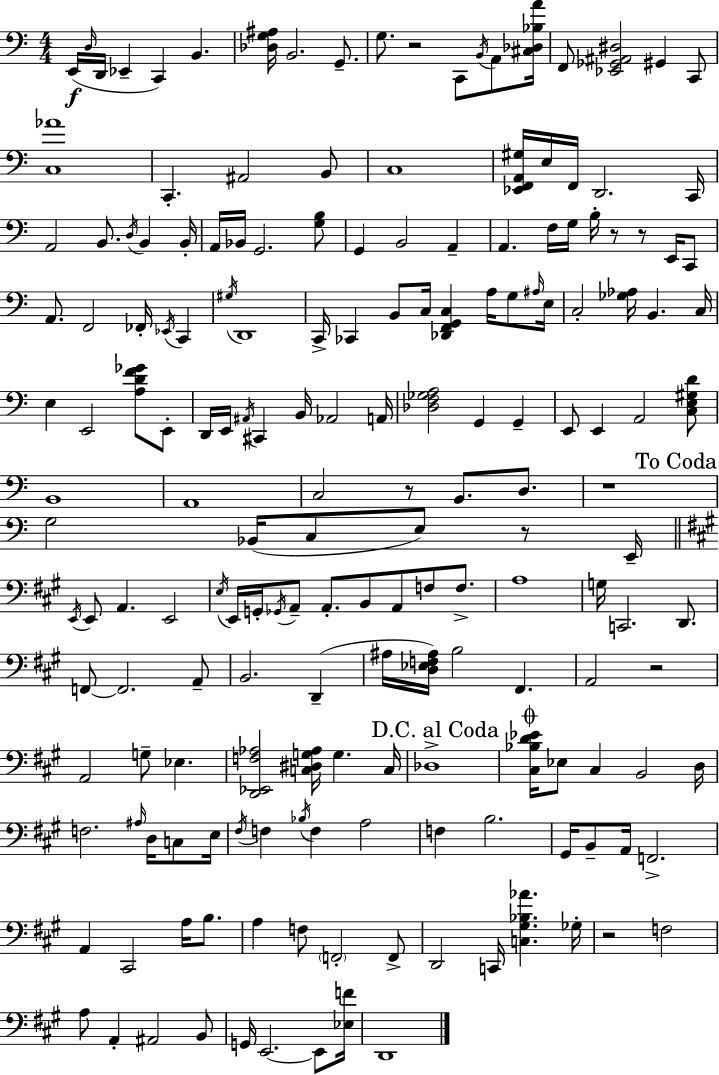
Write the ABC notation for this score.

X:1
T:
M:4/4
L:1/8
K:Am clef=bass
(!f!E,,/2 {D,/2} D,,/2 !tenuto!_E,,2 C,,2) B,,3 | [_D,G,^A,]/2 B,,6 !tenuto!G,,3/2 | G,3/2 z4 C,, {/B,,/2} A,, [^C,_D,_B,A]/2 | F,, [_E,,_G,,^A,,^D,]4 ^G,,2 C,, |
[C,_A]8 | .C,,3 ^A,,4 B,, | C,8 | [_E,,F,,A,,^G,]/2 =E,/2 F,,/2 D,,6 C,,/2 |
A,,4 B,,3/2 {/D,/2} B,,2 .B,,/2 | A,,/2 _B,,/2 G,,6 [G,=B,] | G,,2 B,,4 !tenuto!A,,2 | A,,3 F,/2 G,/2 .B,/2 z z E,,/2 C,, |
A,,3/2 F,,4 ._F,,/2 {/_E,,/2} C,,2 | {/^G,/2} D,,8 | !accent!C,,/2 _C,,2 B,, =C,/2 [_D,,F,,G,,=C,]2 A,/2 G, {^A,/2} E,/2 | .C,4 [_G,_A,]/2 B,,3 C,/2 |
E,2 E,,4 [A,DF_G] .E,, | D,,/2 E,,/2 {/^A,,/2} ^C,,2 B,,/2 _A,,4 =A,,/2 | [_D,F,_G,A,]4 =G,,2 !tenuto!=G,,2 | E,, E,,2 A,,4 [C,E,^G,D] |
B,,8 | A,,8 | C,4 z B,,3/2 D,3/2 | z8 "^To Coda"|
G,4 (_B,,/2 C, E,) z !tenuto!E,,/2 ||
K:A clef=bass
{/E,,/2} E,, A,,3 E,,4 | {/E,/2} E,,/2 .=G,,/2 {/_G,,/2} !tenuto!A,, .A,,3/2 B,, A,, =F, !accent!=F,3/2 | A,8 | =G,/2 =C,,6 D,,3/2 |
=F,,- =F,,6 !tenuto!A,, | B,,6 (!tenuto!D,,2 | ^A,/2 [D,_E,=F,^A,]/2) B,4 ^F,,3 | A,,4 z4 |
A,,4 !tenuto!=G, _E,3 | [D,,_E,,=F,_A,]4 [=C,^D,=G,_A,]/2 =G,3 =C,/2 | !accent!_D,8 "^D.C. al Coda"| !coda![C,_B,D_E]/2 _E, C,2 =B,,4 D,/2 |
=F,6 {^A,/2} D,/2 =C, E,/2 | {/F,/2} =F,2 {/_B,/2} =F,2 A,4 | =F,2 B,6 | G,,/2 !tenuto!B,, A,,/2 !accent!=F,,6 |
A,,2 C,,4 A,/2 B,3/2 | A,2 =F, .=F,,4 !accent!=F,, | D,,4 =C,,/2 [=C,G,_B,_A]3 ._G,/2 | z4 =F,4 |
A, .A,,2 ^A,,4 B,, | =G,,/2 E,,6- E,, [_E,=F]/2 | D,,8 |]